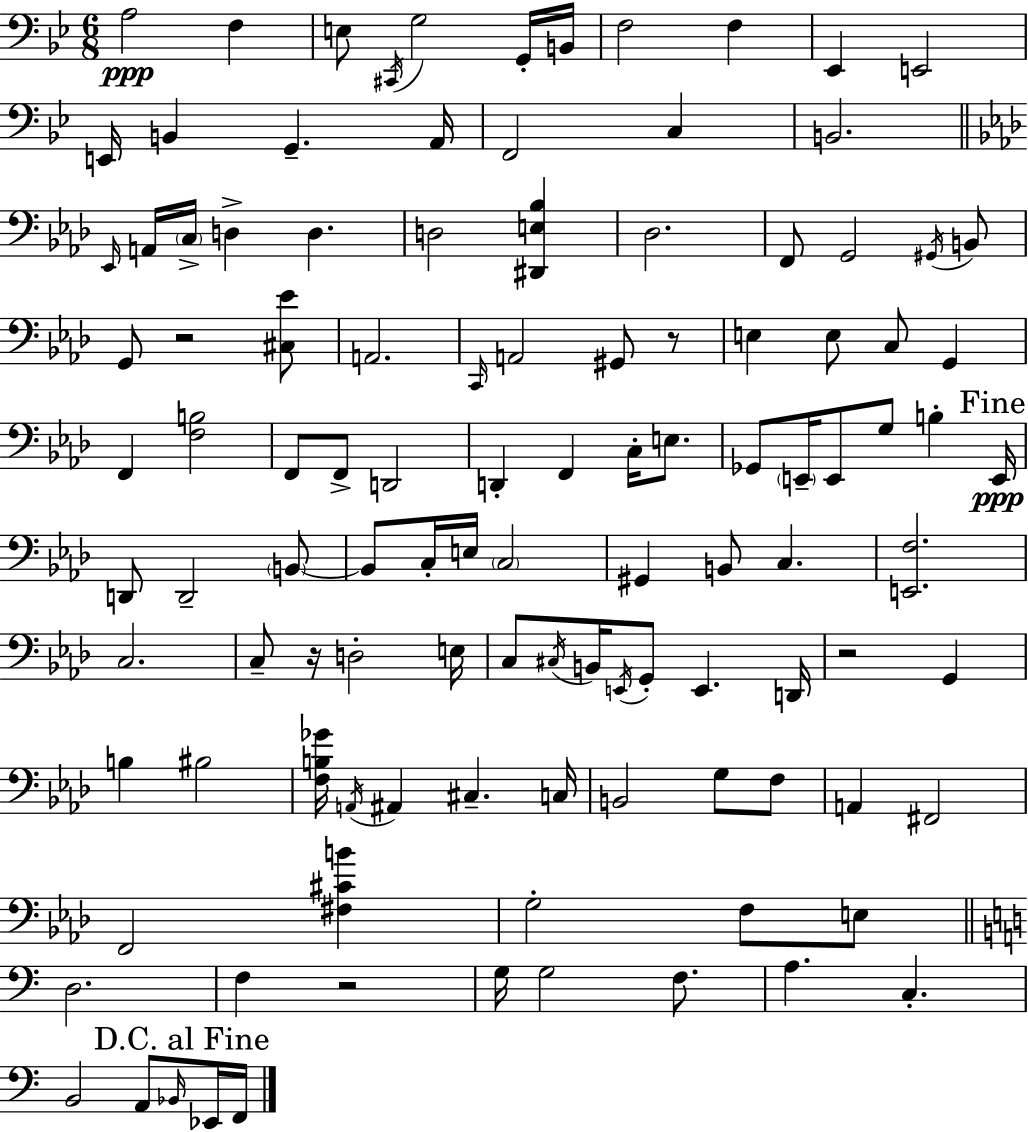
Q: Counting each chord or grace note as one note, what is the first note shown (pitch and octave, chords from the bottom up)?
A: A3